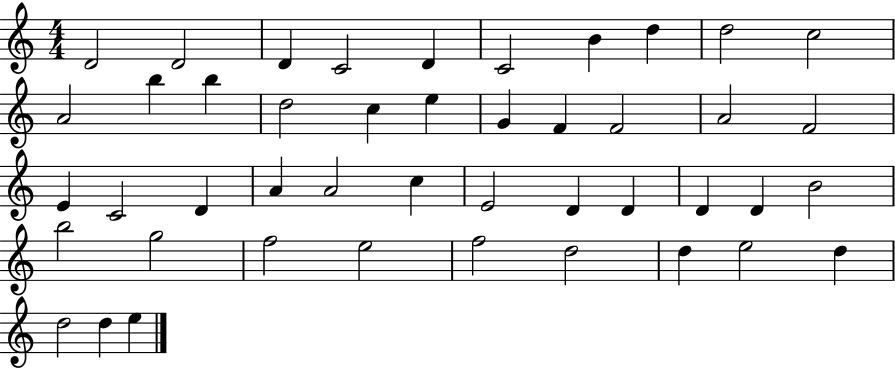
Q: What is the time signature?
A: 4/4